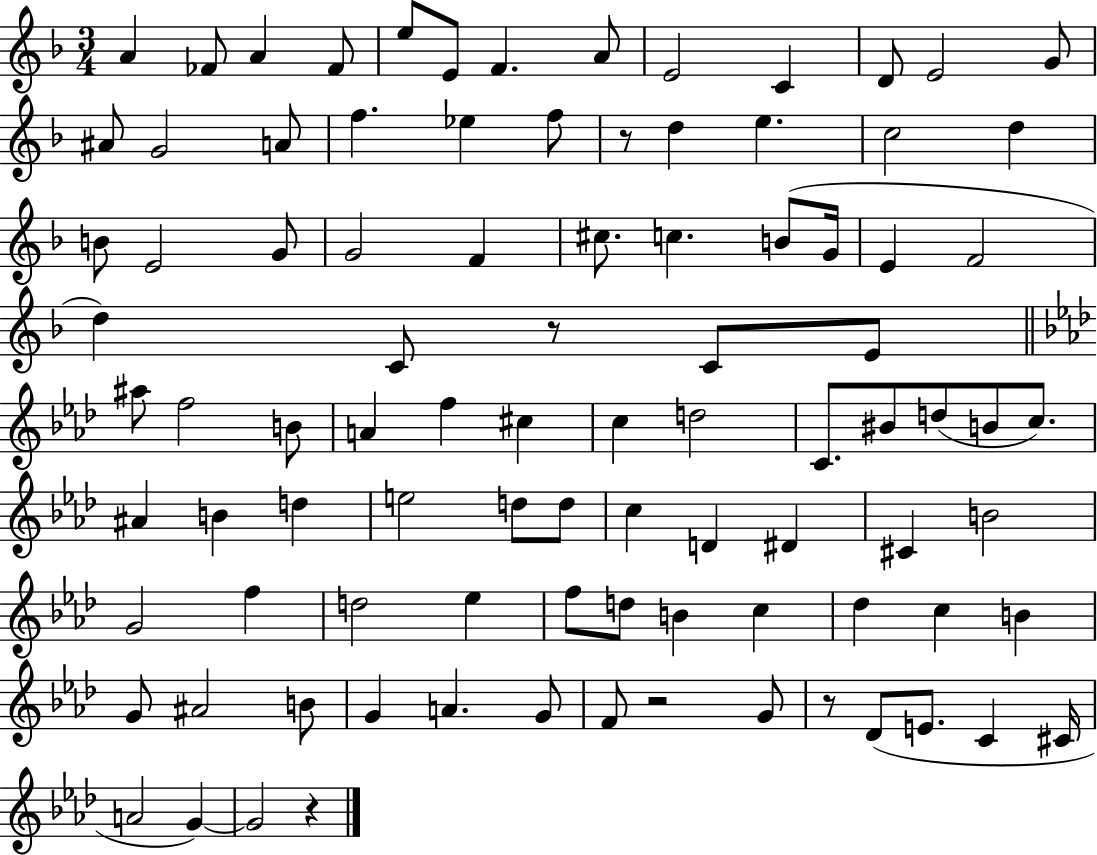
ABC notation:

X:1
T:
M:3/4
L:1/8
K:F
A2 _F A2 _F | e E F3 A | E4 C2 | D E4 G |
^A G4 =A | f3 _e2 f | z d2 e3 | c4 d2 |
=B E4 G | G4 F2 | ^c3/2 =c3 (=B G/2 | E2 F4 |
d2) C z C E ||
K:Fm
^a f4 =B | =A2 f2 ^c2 | c2 =d4 | C3/2 ^B (=d =B c3/2) |
^A2 =B2 =d2 | =e4 =d =d | c2 =D2 ^D2 | ^C2 =B4 |
G4 f2 | =d4 e2 | f =d =B2 c2 | d2 c2 =B2 |
G ^A4 =B | G2 =A3 G | F z4 G | z (D =E3/2 C2 ^C/2 |
=A4 G2-) | G4 z2 |]